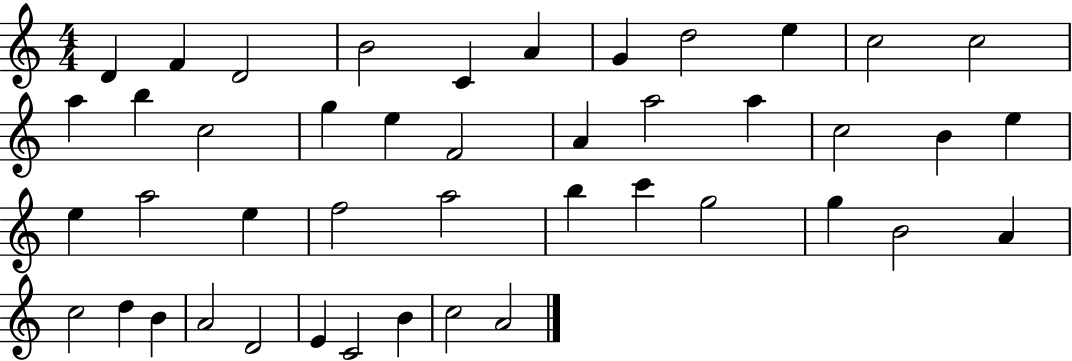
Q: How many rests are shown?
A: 0